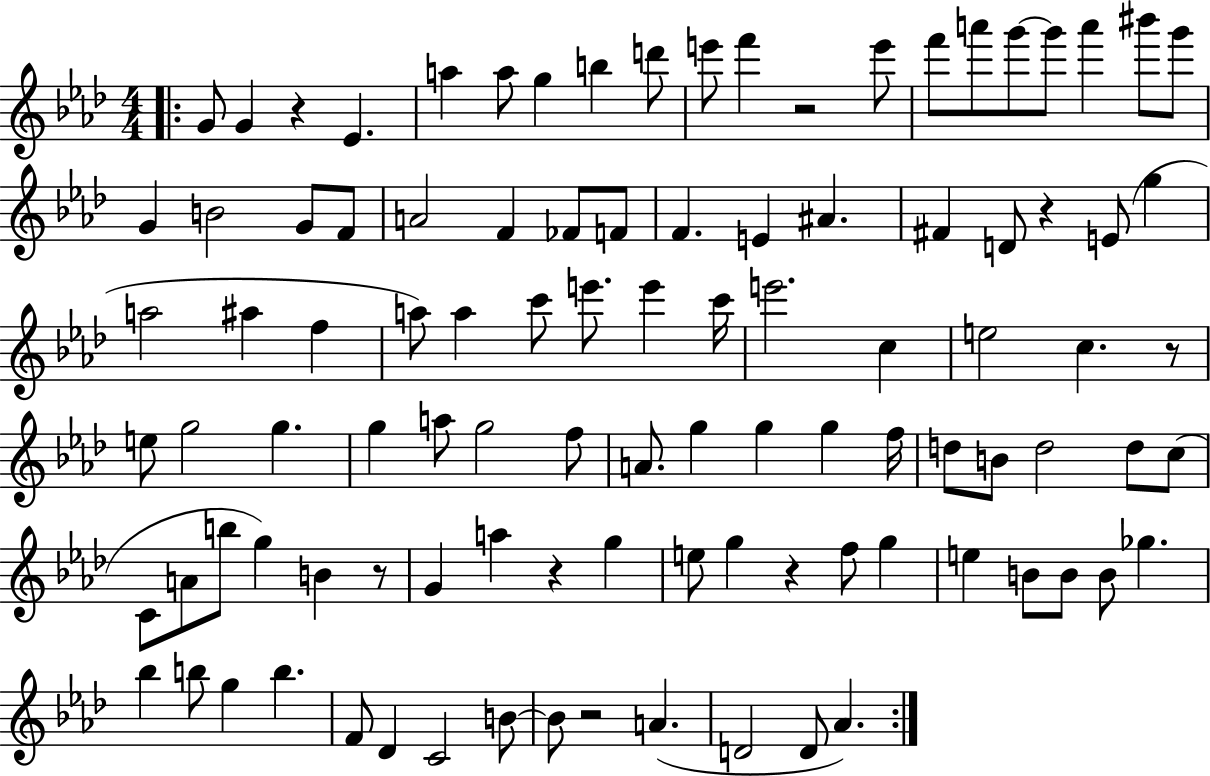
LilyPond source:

{
  \clef treble
  \numericTimeSignature
  \time 4/4
  \key aes \major
  \repeat volta 2 { \bar ".|:" g'8 g'4 r4 ees'4. | a''4 a''8 g''4 b''4 d'''8 | e'''8 f'''4 r2 e'''8 | f'''8 a'''8 g'''8~ g'''8 a'''4 bis'''8 g'''8 | \break g'4 b'2 g'8 f'8 | a'2 f'4 fes'8 f'8 | f'4. e'4 ais'4. | fis'4 d'8 r4 e'8( g''4 | \break a''2 ais''4 f''4 | a''8) a''4 c'''8 e'''8. e'''4 c'''16 | e'''2. c''4 | e''2 c''4. r8 | \break e''8 g''2 g''4. | g''4 a''8 g''2 f''8 | a'8. g''4 g''4 g''4 f''16 | d''8 b'8 d''2 d''8 c''8( | \break c'8 a'8 b''8 g''4) b'4 r8 | g'4 a''4 r4 g''4 | e''8 g''4 r4 f''8 g''4 | e''4 b'8 b'8 b'8 ges''4. | \break bes''4 b''8 g''4 b''4. | f'8 des'4 c'2 b'8~ | b'8 r2 a'4.( | d'2 d'8 aes'4.) | \break }
}